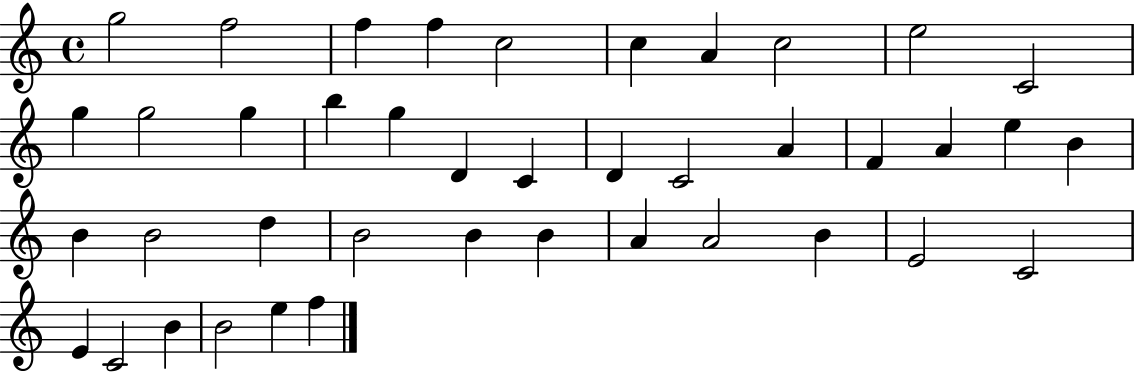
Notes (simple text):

G5/h F5/h F5/q F5/q C5/h C5/q A4/q C5/h E5/h C4/h G5/q G5/h G5/q B5/q G5/q D4/q C4/q D4/q C4/h A4/q F4/q A4/q E5/q B4/q B4/q B4/h D5/q B4/h B4/q B4/q A4/q A4/h B4/q E4/h C4/h E4/q C4/h B4/q B4/h E5/q F5/q